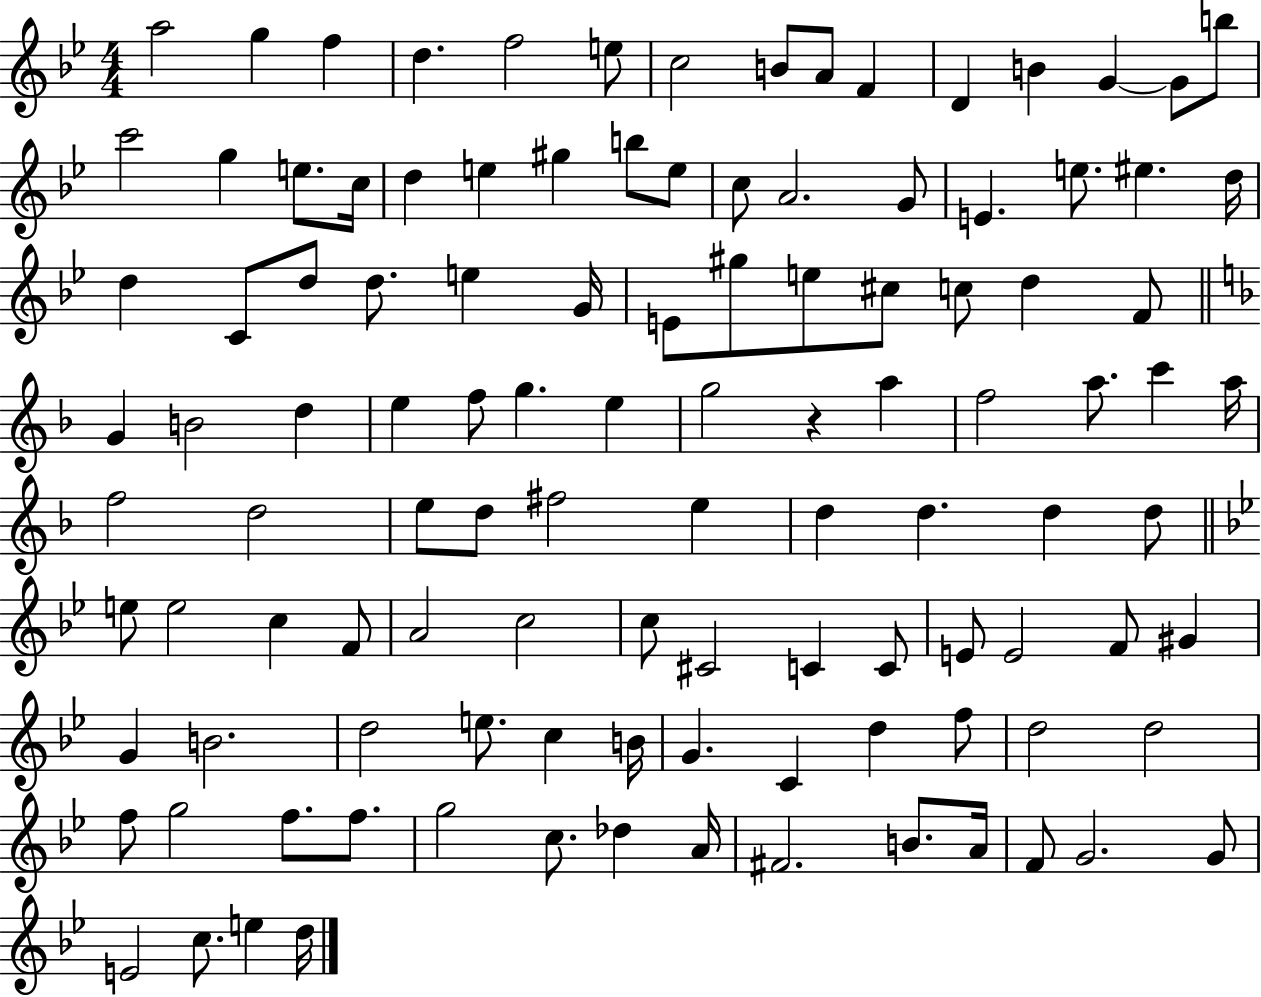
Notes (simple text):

A5/h G5/q F5/q D5/q. F5/h E5/e C5/h B4/e A4/e F4/q D4/q B4/q G4/q G4/e B5/e C6/h G5/q E5/e. C5/s D5/q E5/q G#5/q B5/e E5/e C5/e A4/h. G4/e E4/q. E5/e. E#5/q. D5/s D5/q C4/e D5/e D5/e. E5/q G4/s E4/e G#5/e E5/e C#5/e C5/e D5/q F4/e G4/q B4/h D5/q E5/q F5/e G5/q. E5/q G5/h R/q A5/q F5/h A5/e. C6/q A5/s F5/h D5/h E5/e D5/e F#5/h E5/q D5/q D5/q. D5/q D5/e E5/e E5/h C5/q F4/e A4/h C5/h C5/e C#4/h C4/q C4/e E4/e E4/h F4/e G#4/q G4/q B4/h. D5/h E5/e. C5/q B4/s G4/q. C4/q D5/q F5/e D5/h D5/h F5/e G5/h F5/e. F5/e. G5/h C5/e. Db5/q A4/s F#4/h. B4/e. A4/s F4/e G4/h. G4/e E4/h C5/e. E5/q D5/s